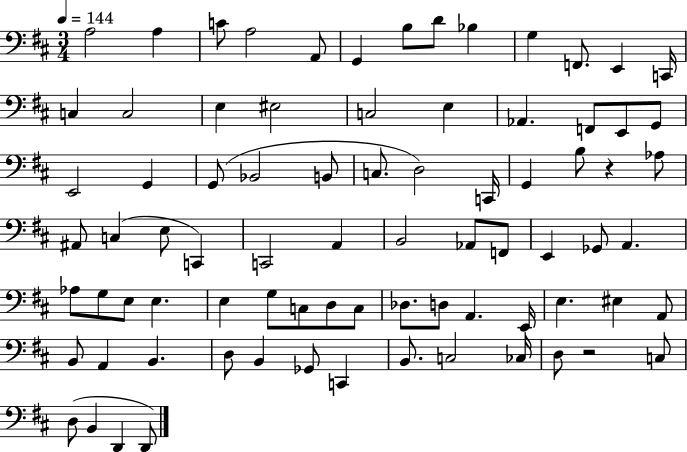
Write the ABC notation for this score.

X:1
T:
M:3/4
L:1/8
Q:1/4=144
K:D clef=bass
A,4 A,2 | =C A,4 A,, | G,,2 B, D _B,2 | G,2 =F,,3/2 E,,2 =C,,/2 |
=C,2 =C,4 | E,2 ^E,4 | =C,4 E,2 | _A,,3 =F,, E,, G,, |
E,,4 G,,2 | (G,, _B,,4 =B,, | =C,3/2 D,4) =C,,/2 | G,,2 B, z2 _A, |
^A,, (=C,2 E, =C,,2) | =C,,4 A,,2 | B,,4 _A,, =F,, | E,,2 _G,, A,,3 |
_A, G, E, E,3 | E,2 G, =C, D, =C, | _D,3/2 =D, A,,3 E,,/2 | E,3 ^E,2 A,, |
B,, A,,2 B,,3 | D, B,,2 _G,, =C,,2 | B,,3/2 =C,4 _C,/2 | D, z4 =C, |
(D, B,,2 D,,2 D,,) |]